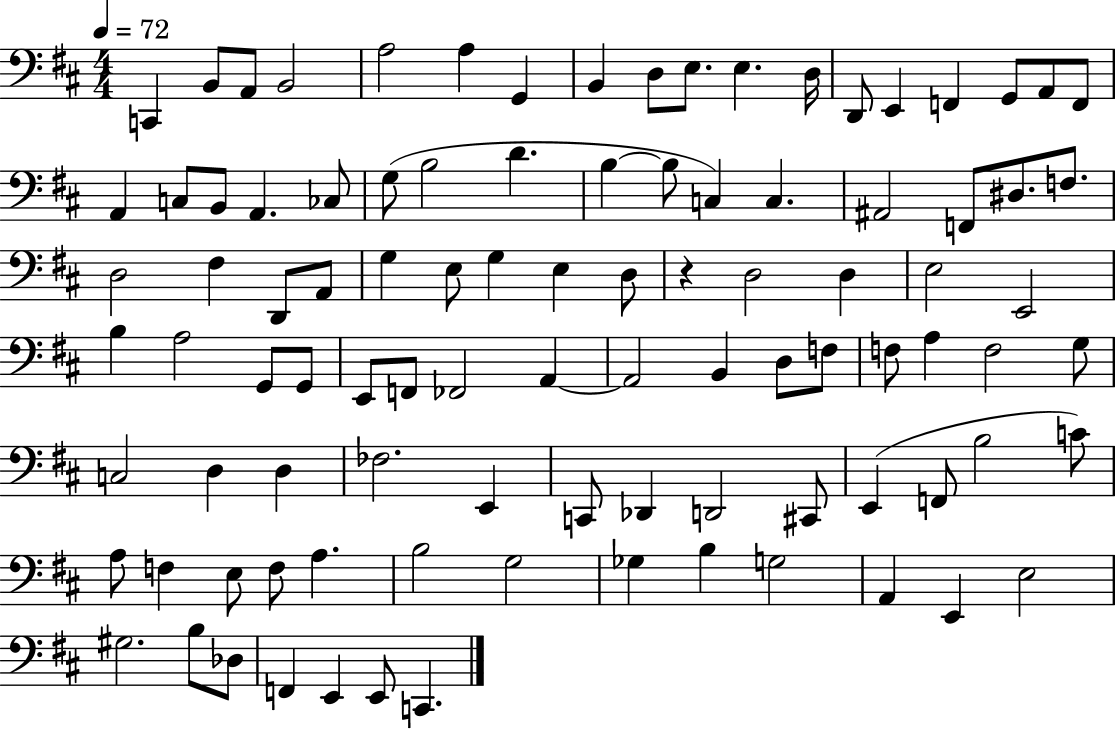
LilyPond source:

{
  \clef bass
  \numericTimeSignature
  \time 4/4
  \key d \major
  \tempo 4 = 72
  c,4 b,8 a,8 b,2 | a2 a4 g,4 | b,4 d8 e8. e4. d16 | d,8 e,4 f,4 g,8 a,8 f,8 | \break a,4 c8 b,8 a,4. ces8 | g8( b2 d'4. | b4~ b8 c4) c4. | ais,2 f,8 dis8. f8. | \break d2 fis4 d,8 a,8 | g4 e8 g4 e4 d8 | r4 d2 d4 | e2 e,2 | \break b4 a2 g,8 g,8 | e,8 f,8 fes,2 a,4~ | a,2 b,4 d8 f8 | f8 a4 f2 g8 | \break c2 d4 d4 | fes2. e,4 | c,8 des,4 d,2 cis,8 | e,4( f,8 b2 c'8) | \break a8 f4 e8 f8 a4. | b2 g2 | ges4 b4 g2 | a,4 e,4 e2 | \break gis2. b8 des8 | f,4 e,4 e,8 c,4. | \bar "|."
}